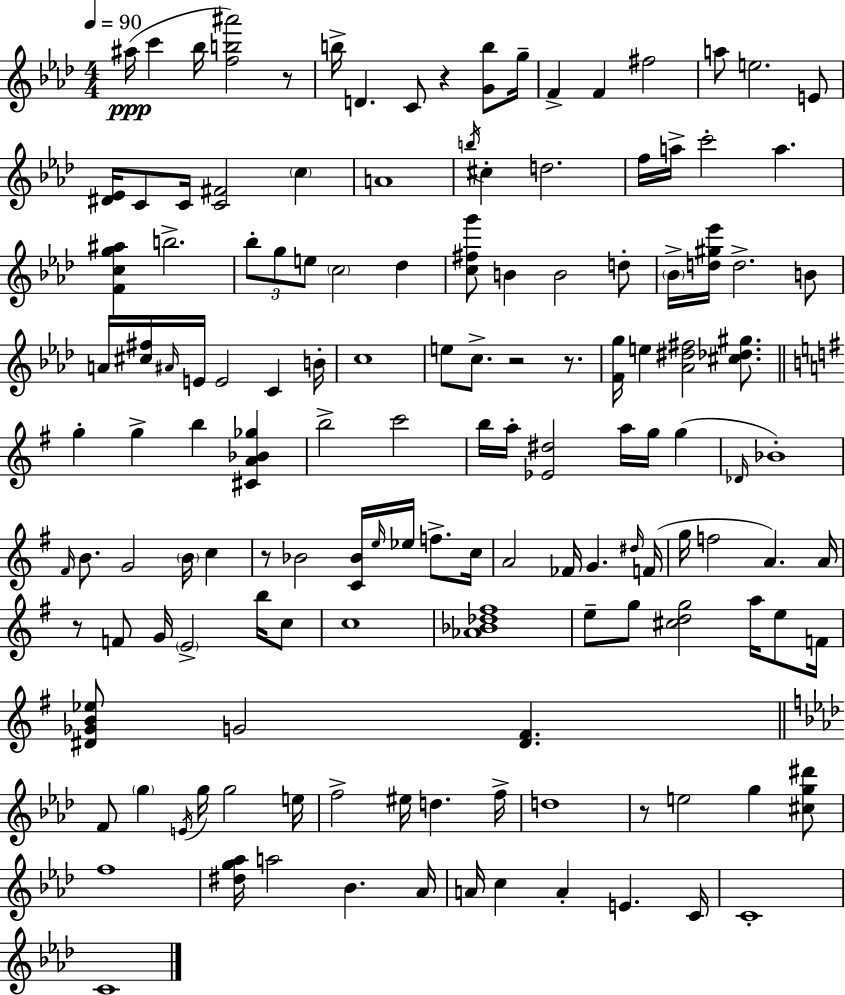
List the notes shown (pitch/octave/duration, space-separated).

A#5/s C6/q Bb5/s [F5,B5,A#6]/h R/e B5/s D4/q. C4/e R/q [G4,B5]/e G5/s F4/q F4/q F#5/h A5/e E5/h. E4/e [D#4,Eb4]/s C4/e C4/s [C4,F#4]/h C5/q A4/w {B5/s} C#5/q D5/h. F5/s A5/s C6/h A5/q. [F4,C5,G5,A#5]/q B5/h. 3(Bb5/e G5/e E5/e) C5/h Db5/q [C5,F#5,G6]/e B4/q B4/h D5/e Bb4/s [D5,G#5,Eb6]/s D5/h. B4/e A4/s [C#5,F#5]/s {A#4/s} E4/s E4/h C4/q B4/s C5/w E5/e C5/e. R/h R/e. [F4,G5]/s E5/q [Ab4,D#5,F#5]/h [C#5,Db5,G#5]/e. G5/q G5/q B5/q [C#4,A4,Bb4,Gb5]/q B5/h C6/h B5/s A5/s [Eb4,D#5]/h A5/s G5/s G5/q {Db4/s} Bb4/w {F#4/s} B4/e. G4/h B4/s C5/q R/e Bb4/h [C4,Bb4]/s {E5/s} Eb5/s F5/e. C5/s A4/h Fb4/s G4/q. {D#5/s} F4/s G5/s F5/h A4/q. A4/s R/e F4/e G4/s E4/h B5/s C5/e C5/w [Ab4,Bb4,Db5,F#5]/w E5/e G5/e [C#5,D5,G5]/h A5/s E5/e F4/s [D#4,Gb4,B4,Eb5]/e G4/h [D#4,F#4]/q. F4/e G5/q {E4/s} G5/s G5/h E5/s F5/h E#5/s D5/q. F5/s D5/w R/e E5/h G5/q [C#5,G5,D#6]/e F5/w [D#5,G5,Ab5]/s A5/h Bb4/q. Ab4/s A4/s C5/q A4/q E4/q. C4/s C4/w C4/w